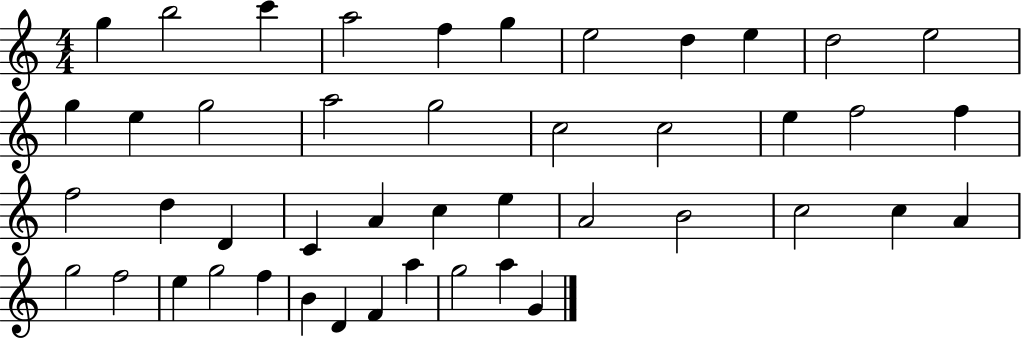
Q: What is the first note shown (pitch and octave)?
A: G5